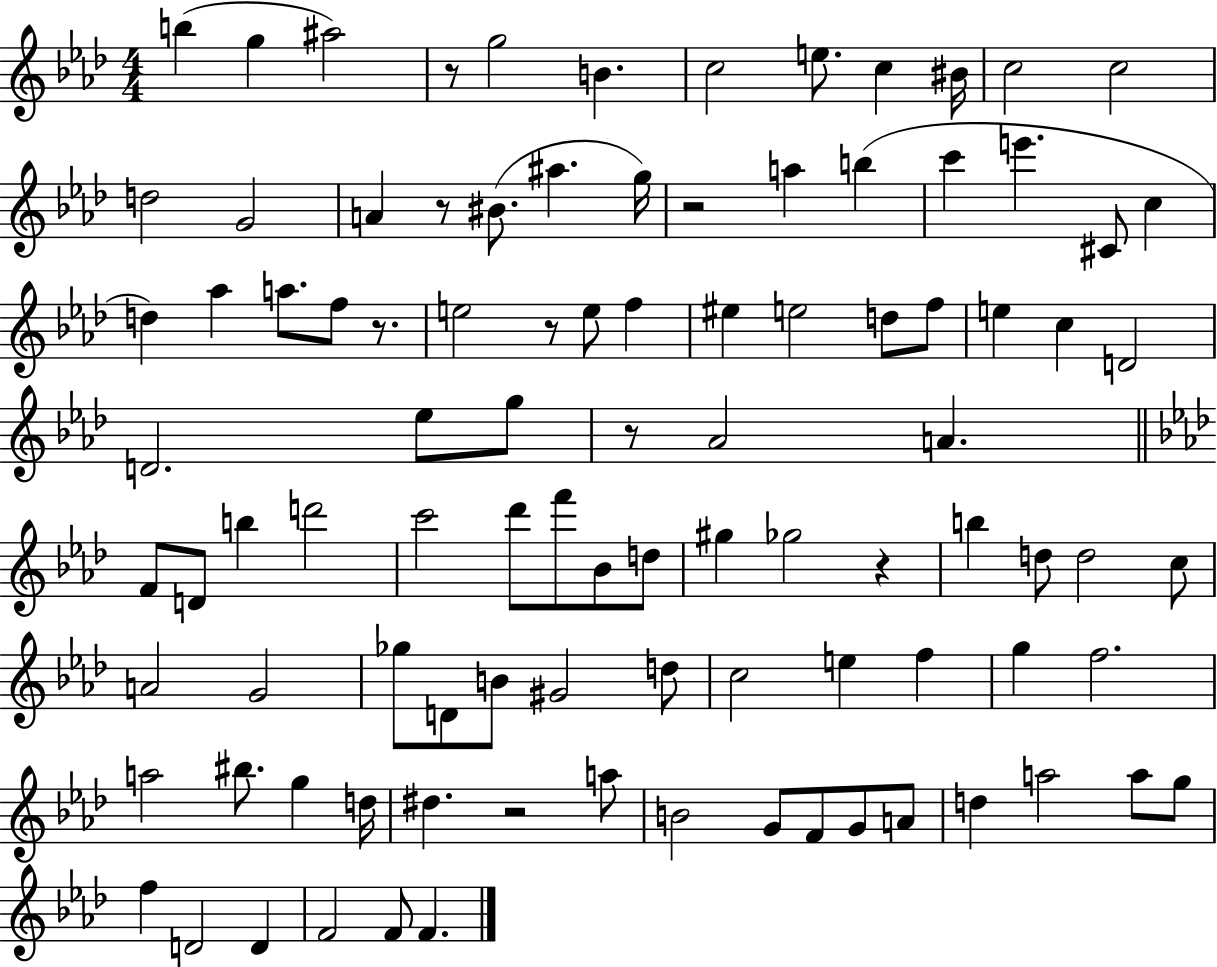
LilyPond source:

{
  \clef treble
  \numericTimeSignature
  \time 4/4
  \key aes \major
  b''4( g''4 ais''2) | r8 g''2 b'4. | c''2 e''8. c''4 bis'16 | c''2 c''2 | \break d''2 g'2 | a'4 r8 bis'8.( ais''4. g''16) | r2 a''4 b''4( | c'''4 e'''4. cis'8 c''4 | \break d''4) aes''4 a''8. f''8 r8. | e''2 r8 e''8 f''4 | eis''4 e''2 d''8 f''8 | e''4 c''4 d'2 | \break d'2. ees''8 g''8 | r8 aes'2 a'4. | \bar "||" \break \key aes \major f'8 d'8 b''4 d'''2 | c'''2 des'''8 f'''8 bes'8 d''8 | gis''4 ges''2 r4 | b''4 d''8 d''2 c''8 | \break a'2 g'2 | ges''8 d'8 b'8 gis'2 d''8 | c''2 e''4 f''4 | g''4 f''2. | \break a''2 bis''8. g''4 d''16 | dis''4. r2 a''8 | b'2 g'8 f'8 g'8 a'8 | d''4 a''2 a''8 g''8 | \break f''4 d'2 d'4 | f'2 f'8 f'4. | \bar "|."
}